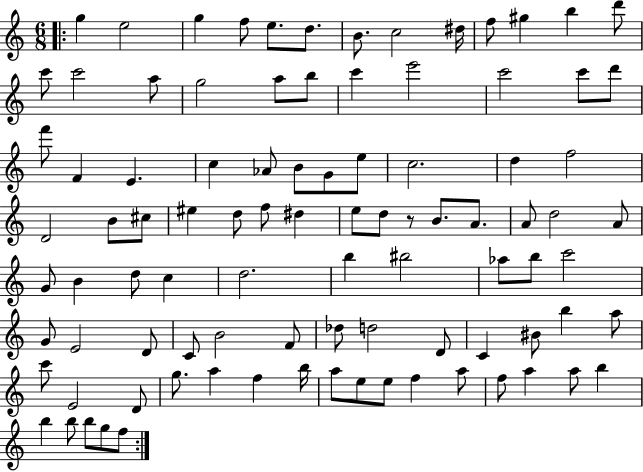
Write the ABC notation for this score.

X:1
T:
M:6/8
L:1/8
K:C
|: g2 e4 | g2 f e3/2 d3/2 | B3/2 c4 ^d/2 | f ^g2 b2 d' |
c' c'4 a | g4 a b | c'2 e'4 | c'4 c' d' |
f' F2 E3 | c2 _A B G e | c6 | d2 f4 |
D4 B ^c | ^e2 d f ^d2 | e d z B3/2 A3/2 | A d4 A |
G B2 d c2 | d6 | b2 ^b4 | _a b c'4 |
G E4 D | C B4 F | _d =d4 =D | C2 ^B =b2 a |
c' E4 D | g3/2 a2 f2 b/2 | a e e f2 a | f a2 a b2 |
b2 b b g f :|